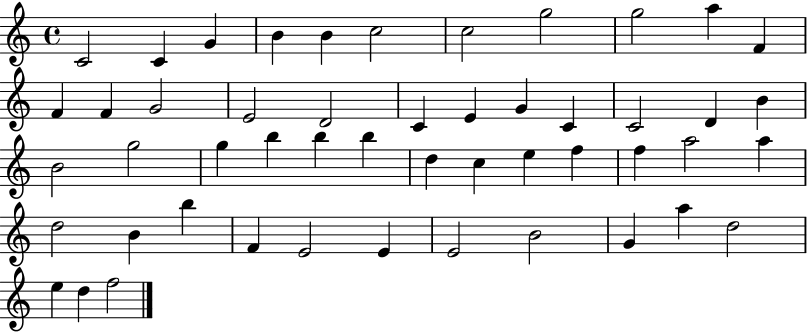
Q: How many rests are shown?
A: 0